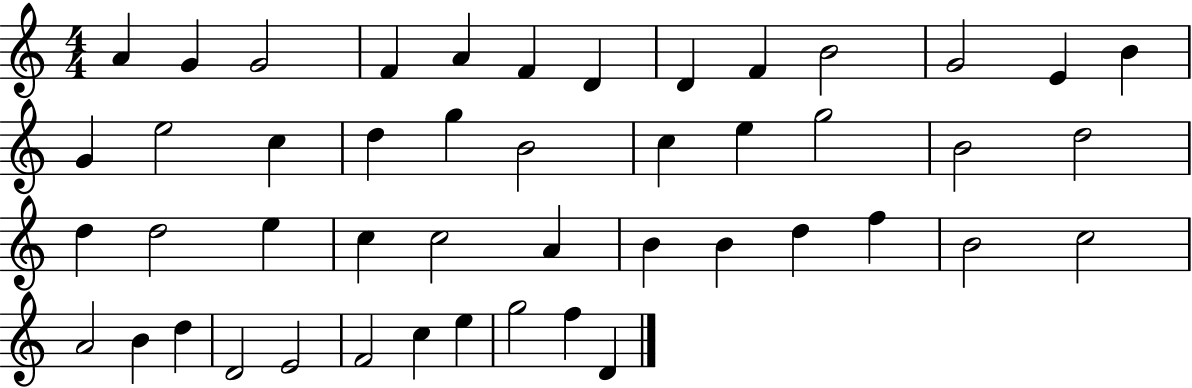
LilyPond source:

{
  \clef treble
  \numericTimeSignature
  \time 4/4
  \key c \major
  a'4 g'4 g'2 | f'4 a'4 f'4 d'4 | d'4 f'4 b'2 | g'2 e'4 b'4 | \break g'4 e''2 c''4 | d''4 g''4 b'2 | c''4 e''4 g''2 | b'2 d''2 | \break d''4 d''2 e''4 | c''4 c''2 a'4 | b'4 b'4 d''4 f''4 | b'2 c''2 | \break a'2 b'4 d''4 | d'2 e'2 | f'2 c''4 e''4 | g''2 f''4 d'4 | \break \bar "|."
}